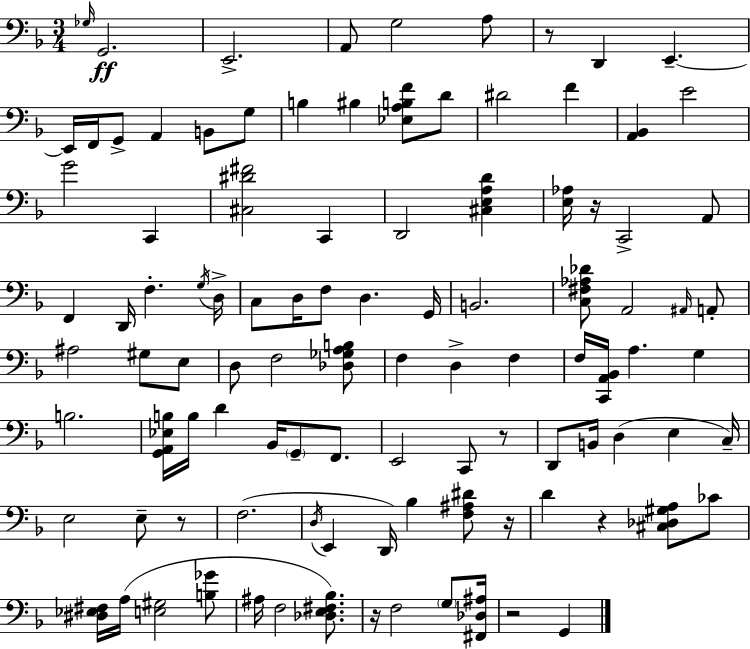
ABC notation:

X:1
T:
M:3/4
L:1/8
K:Dm clef=bass
{_G,/2} !ff!=G,,6 | !accent!E,,6 | A,, G,4 A, | z D,,2 !tenuto!E,,3- |
E,,/2 F,,/2 !accent!G,, A,,2 =B,, G, | =B,2 ^B,2 [_E,A,=B,F] D | ^D4 F2 | [A,,B,,]2 E4 |
G4 C,,2 | [^C,^D^F]4 =C,,2 | D,,4 [^C,E,A,D]2 | [E,_A,]/2 z/2 !accent!C,,4 =A,, |
F,,2 D,,/2 .F,3 {/G,/2} !accent!D,/2 | C, D,/2 F, D,3 G,,/2 | =B,,6 | [C,^F,_A,_D] =A,,4 {^A,,/2} .=A,, |
^A,4 ^G, E, | D, F,4 [_D,_G,A,=B,] | F,2 !accent!D,2 F,2 | F,/2 [C,,A,,B,,]/2 A,3 G,2 |
=B,6 | [G,,A,,_E,=B,]/2 =B,/2 D2 _B,,/2 !tenuto!G,, F,,3/2 | E,,4 C,, z | D,, =B,,/2 (D,2 E,2 !tenuto!C,/2) |
E,4 !tenuto!E, z | (F,6 | {/D,/2} E,,2 D,,/2) B,2 [F,^A,^D] z/2 | D2 z2 [^C,_D,^G,A,] _C |
[^D,_E,^F,]/2 (A,/2 [=E,^G,]4 [=B,_G] | ^A,/2 F,4 [_D,E,^F,B,]3/2) | z/2 F,4 G, [^F,,_D,^A,]/2 | z4 G,,2 |]